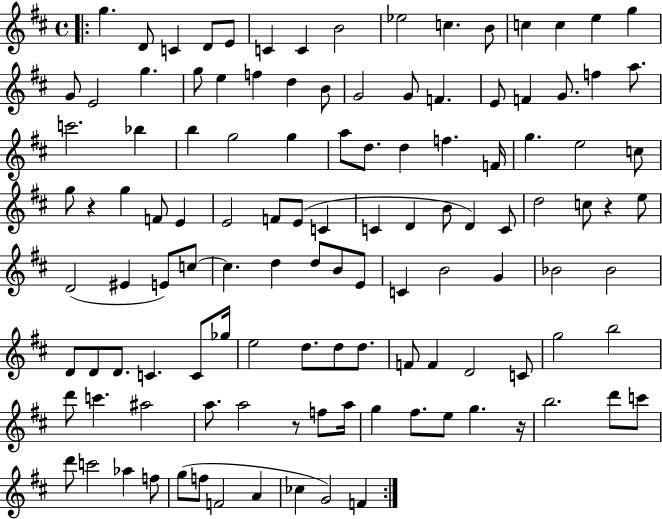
G5/q. D4/e C4/q D4/e E4/e C4/q C4/q B4/h Eb5/h C5/q. B4/e C5/q C5/q E5/q G5/q G4/e E4/h G5/q. G5/e E5/q F5/q D5/q B4/e G4/h G4/e F4/q. E4/e F4/q G4/e. F5/q A5/e. C6/h. Bb5/q B5/q G5/h G5/q A5/e D5/e. D5/q F5/q. F4/s G5/q. E5/h C5/e G5/e R/q G5/q F4/e E4/q E4/h F4/e E4/e C4/q C4/q D4/q B4/e D4/q C4/e D5/h C5/e R/q E5/e D4/h E#4/q E4/e C5/e C5/q. D5/q D5/e B4/e E4/e C4/q B4/h G4/q Bb4/h Bb4/h D4/e D4/e D4/e. C4/q. C4/e Gb5/s E5/h D5/e. D5/e D5/e. F4/e F4/q D4/h C4/e G5/h B5/h D6/e C6/q. A#5/h A5/e. A5/h R/e F5/e A5/s G5/q F#5/e. E5/e G5/q. R/s B5/h. D6/e C6/e D6/e C6/h Ab5/q F5/e G5/e F5/e F4/h A4/q Cb5/q G4/h F4/q